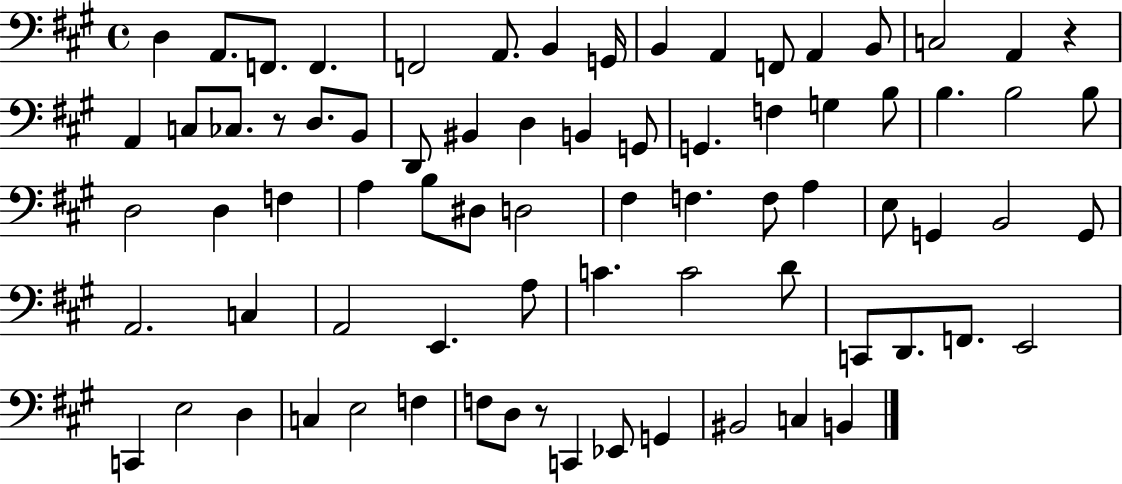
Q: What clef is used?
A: bass